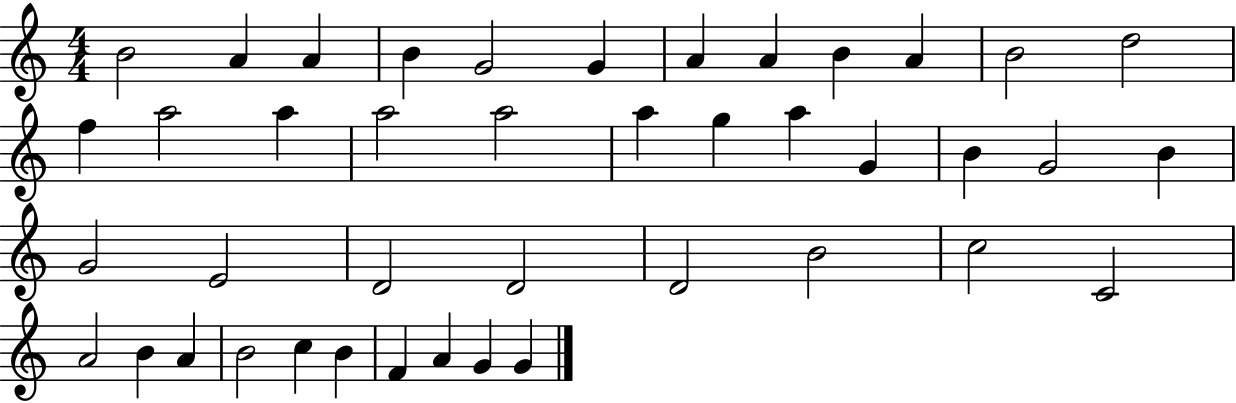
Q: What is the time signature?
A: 4/4